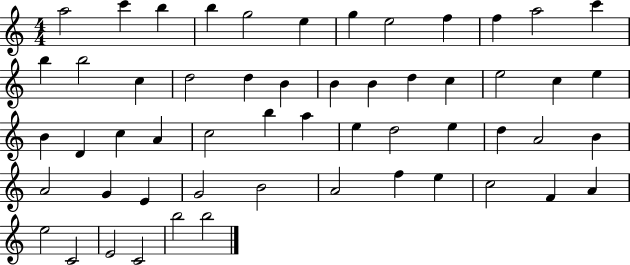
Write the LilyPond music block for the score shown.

{
  \clef treble
  \numericTimeSignature
  \time 4/4
  \key c \major
  a''2 c'''4 b''4 | b''4 g''2 e''4 | g''4 e''2 f''4 | f''4 a''2 c'''4 | \break b''4 b''2 c''4 | d''2 d''4 b'4 | b'4 b'4 d''4 c''4 | e''2 c''4 e''4 | \break b'4 d'4 c''4 a'4 | c''2 b''4 a''4 | e''4 d''2 e''4 | d''4 a'2 b'4 | \break a'2 g'4 e'4 | g'2 b'2 | a'2 f''4 e''4 | c''2 f'4 a'4 | \break e''2 c'2 | e'2 c'2 | b''2 b''2 | \bar "|."
}